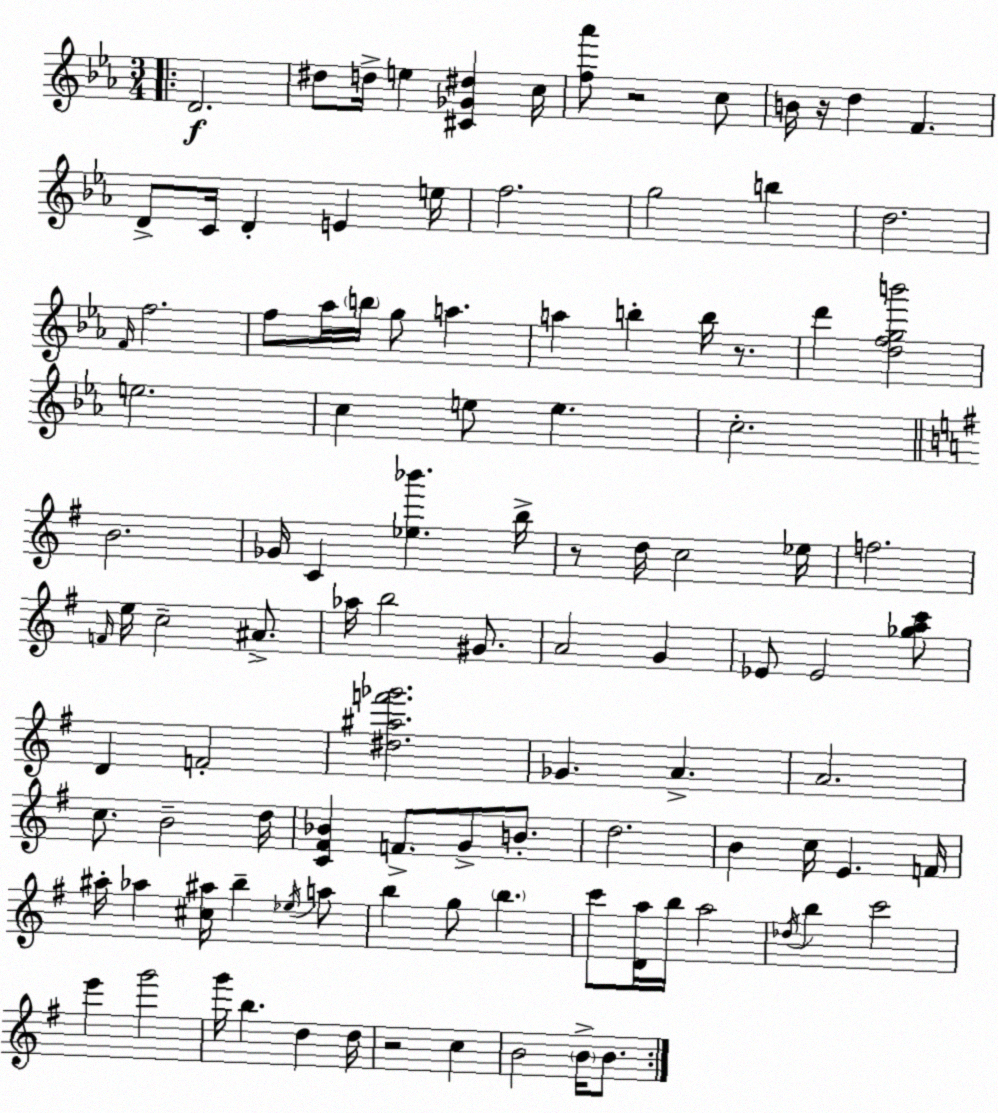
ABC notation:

X:1
T:
M:3/4
L:1/8
K:Eb
|: !f!D6 | ^d !accent!=d/2 =e2 [^C_G^d]2 =c/2 | [fa'] z4 c | =B/2 z/2 d2 F3 |
!accent!D C/2 .D2 =E2 =e/2 | f6 | g4 =b2 | d6 |
{F/2} f6 | f a/2 =b/2 g =a3 | =a2 .=b2 =b/2 z3/2 | d'2 [dfg=b']4 |
=e6 | c2 =e =e3 | .c6 ||
K:Em
B6 | _G/2 C2 [_e_b']3 !accent!=b/2 | z d/2 c4 _e/2 | =f6 |
{=F/2} e/2 !tenuto!c4 !accent!^A3/2 | _a/2 b4 ^G3/2 | A4 G2 | _E _E4 [_gac'] |
D2 .=F4 | [^d^a=f'_g']6 | _G3 !accent!A3 | A6 |
c3/2 !tenuto!B4 d/2 | [CF_B]2 !accent!=F3/2 !accent!G .=B3/2 | d6 | B2 c/2 E3 =F/2 |
.^a/2 _a2 [^c^a]/2 !tenuto!b2 {/_e/2} =a | b2 g b3 | c' [Da]/2 b/2 a4 | {/_d/2} b2 c'4 |
e'2 g'4 | g'/2 b3 d2 d/2 | z4 c2 | B4 !accent!B/2 B3/2 :|